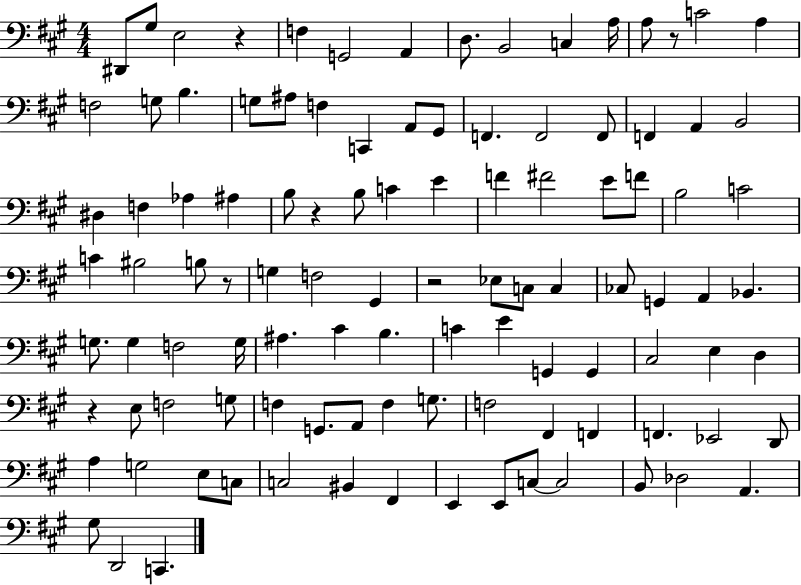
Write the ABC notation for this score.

X:1
T:
M:4/4
L:1/8
K:A clef=bass
^D,, G, E,4 z2 | =F,2 =G,,4 A,,2 | D,3/2 B,,4 =C,2 A,/2 | A, z =C4 A,2 |
=F,4 =G, B,3 | =G, ^A, =F,2 =C,,2 =A,, ^G,, | =F,,3 =F,,4 =F,, | =F,,2 A,,2 B,,4 |
^D,2 =F,2 _A,2 ^A,2 | B, z2 B, =C2 E2 | =F2 ^F4 E =F | B,4 =C4 |
=C2 ^B,4 =B, z | =G,2 =F,4 ^G,,2 | z4 _E, =C, =C,2 | _C, =G,,2 A,,2 _B,,3 |
=G,3/2 =G,2 =F,4 =G,/2 | ^A,3 C2 B,3 | =C2 E2 =G,,2 =G,,2 | C,4 E,2 D,2 |
z2 E, =F,4 =G, | =F,2 =G,,3/2 A,, =F,2 =G,3/2 | =F,4 ^F,,2 =F,,2 | =F,,3 _E,,4 D,, |
A,2 =G,4 E, =C, | =C,4 ^B,,2 F,,2 | E,,2 E,, =C,- =C,4 | B,, _D,4 A,,3 |
G, D,,4 =C,,3 |]